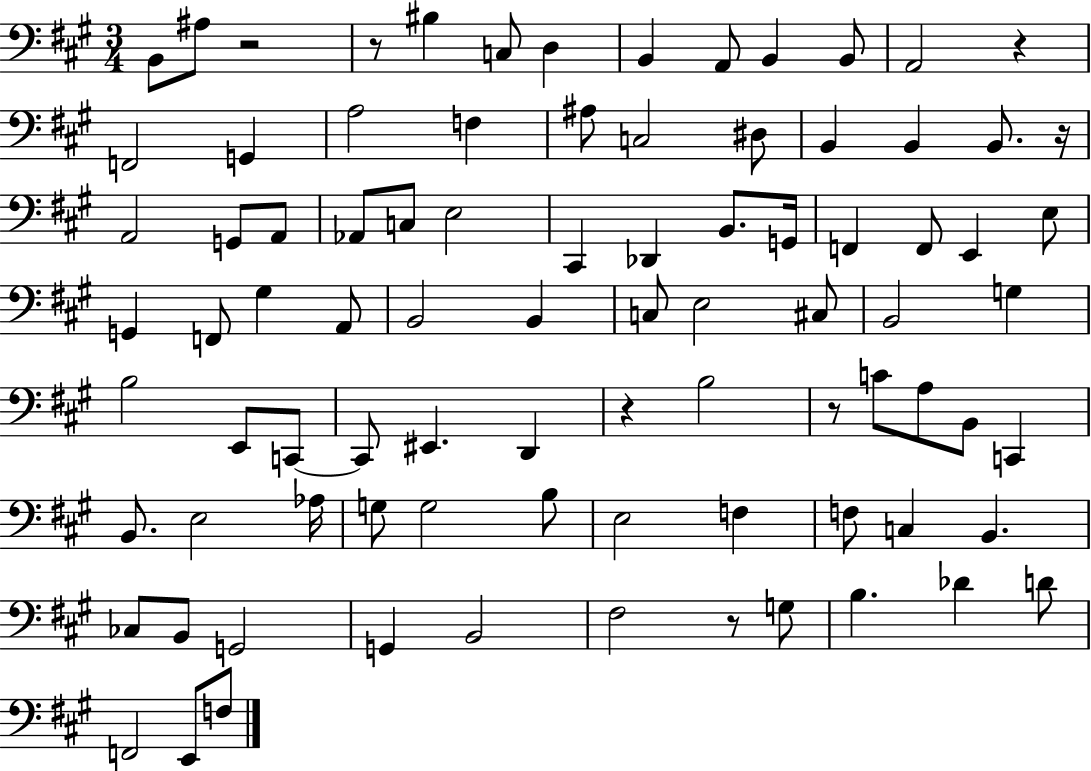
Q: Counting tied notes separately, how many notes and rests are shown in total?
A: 87